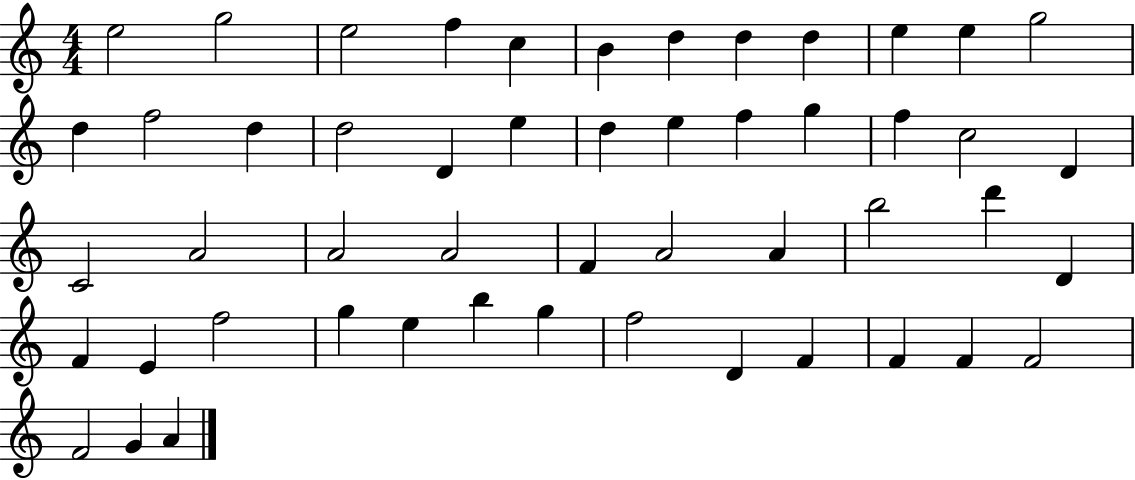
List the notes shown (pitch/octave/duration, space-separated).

E5/h G5/h E5/h F5/q C5/q B4/q D5/q D5/q D5/q E5/q E5/q G5/h D5/q F5/h D5/q D5/h D4/q E5/q D5/q E5/q F5/q G5/q F5/q C5/h D4/q C4/h A4/h A4/h A4/h F4/q A4/h A4/q B5/h D6/q D4/q F4/q E4/q F5/h G5/q E5/q B5/q G5/q F5/h D4/q F4/q F4/q F4/q F4/h F4/h G4/q A4/q